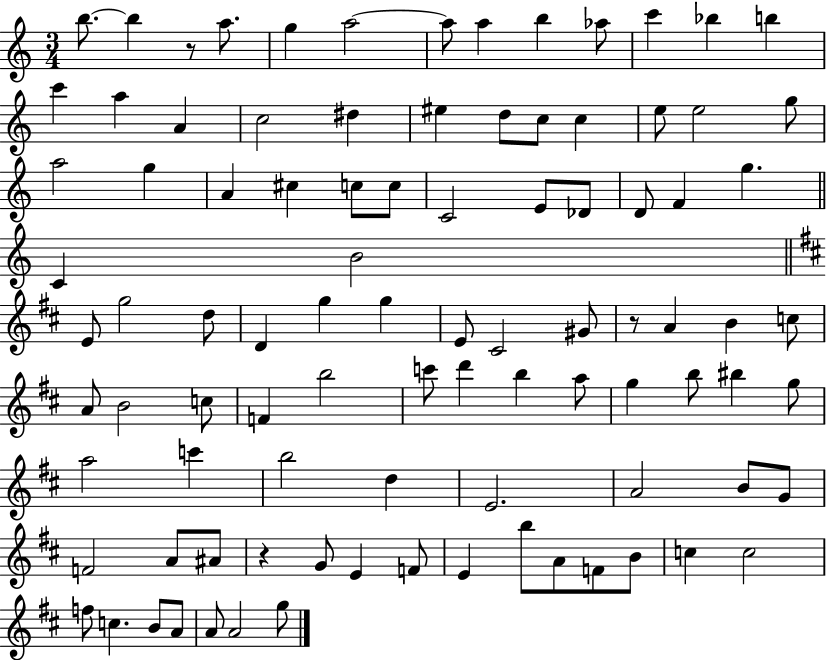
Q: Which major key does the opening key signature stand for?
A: C major